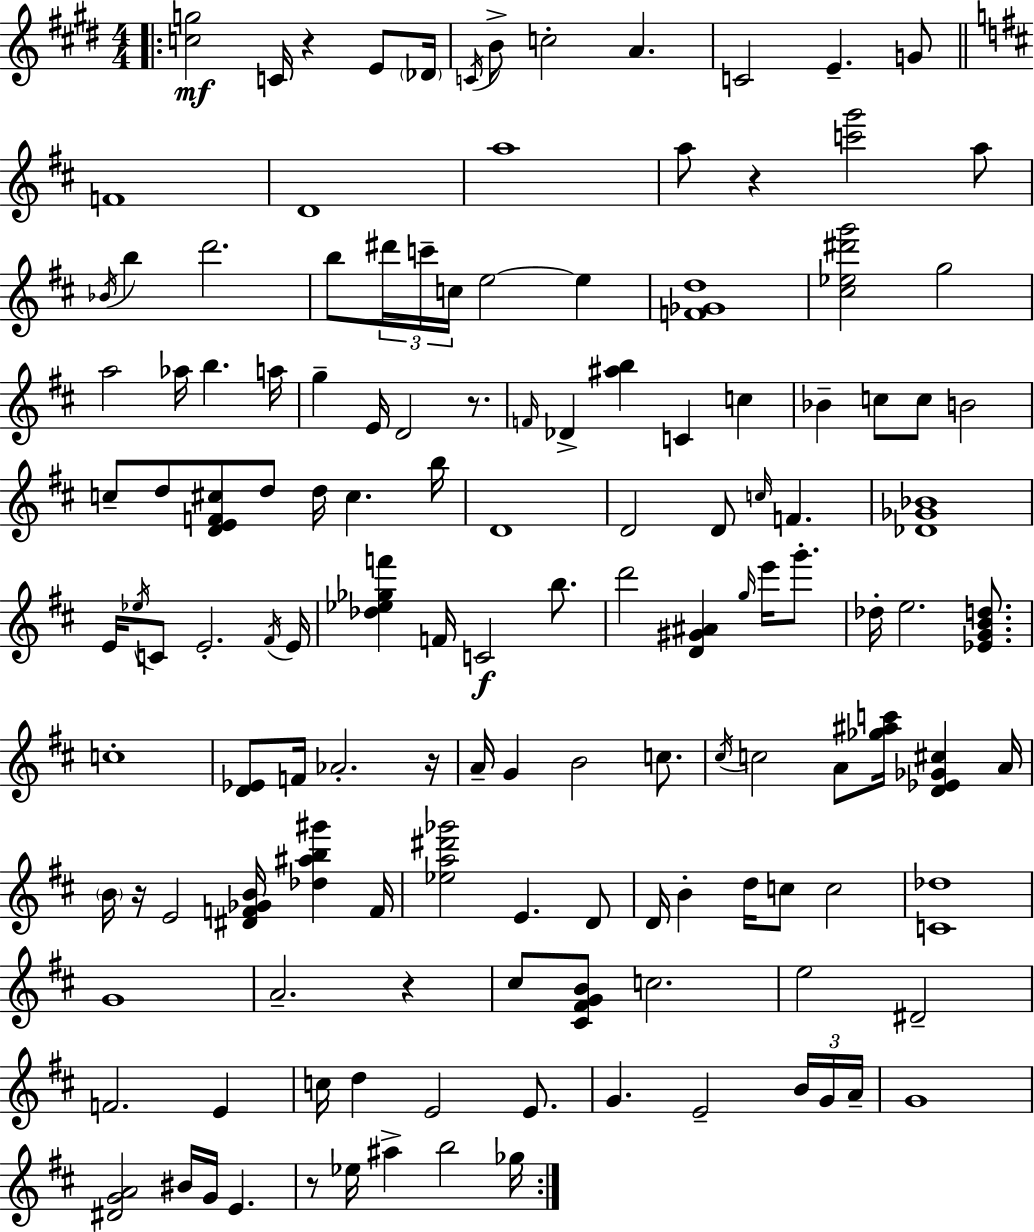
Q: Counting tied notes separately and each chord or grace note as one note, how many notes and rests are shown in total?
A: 138